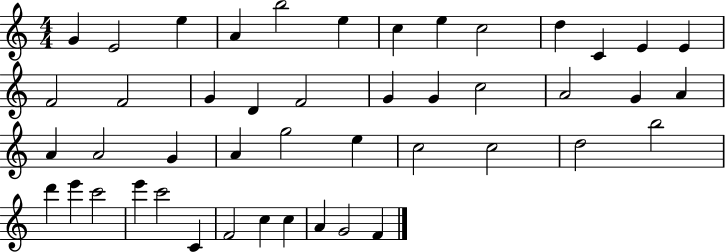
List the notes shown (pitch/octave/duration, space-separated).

G4/q E4/h E5/q A4/q B5/h E5/q C5/q E5/q C5/h D5/q C4/q E4/q E4/q F4/h F4/h G4/q D4/q F4/h G4/q G4/q C5/h A4/h G4/q A4/q A4/q A4/h G4/q A4/q G5/h E5/q C5/h C5/h D5/h B5/h D6/q E6/q C6/h E6/q C6/h C4/q F4/h C5/q C5/q A4/q G4/h F4/q